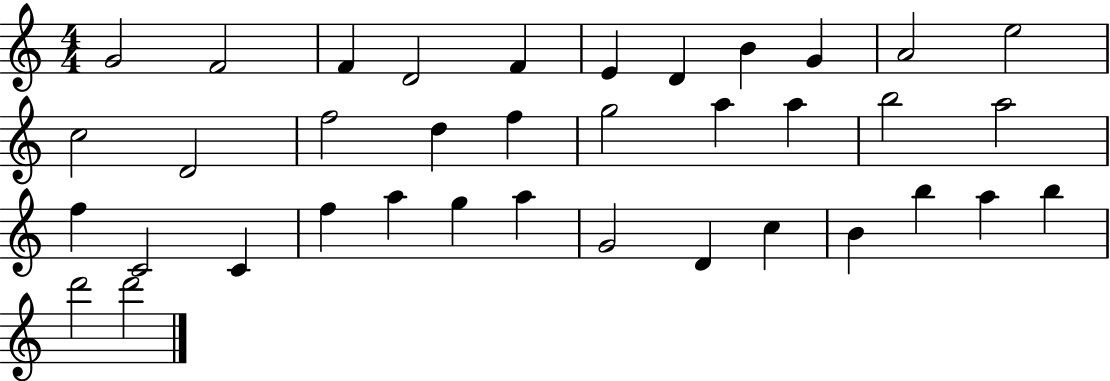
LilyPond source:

{
  \clef treble
  \numericTimeSignature
  \time 4/4
  \key c \major
  g'2 f'2 | f'4 d'2 f'4 | e'4 d'4 b'4 g'4 | a'2 e''2 | \break c''2 d'2 | f''2 d''4 f''4 | g''2 a''4 a''4 | b''2 a''2 | \break f''4 c'2 c'4 | f''4 a''4 g''4 a''4 | g'2 d'4 c''4 | b'4 b''4 a''4 b''4 | \break d'''2 d'''2 | \bar "|."
}